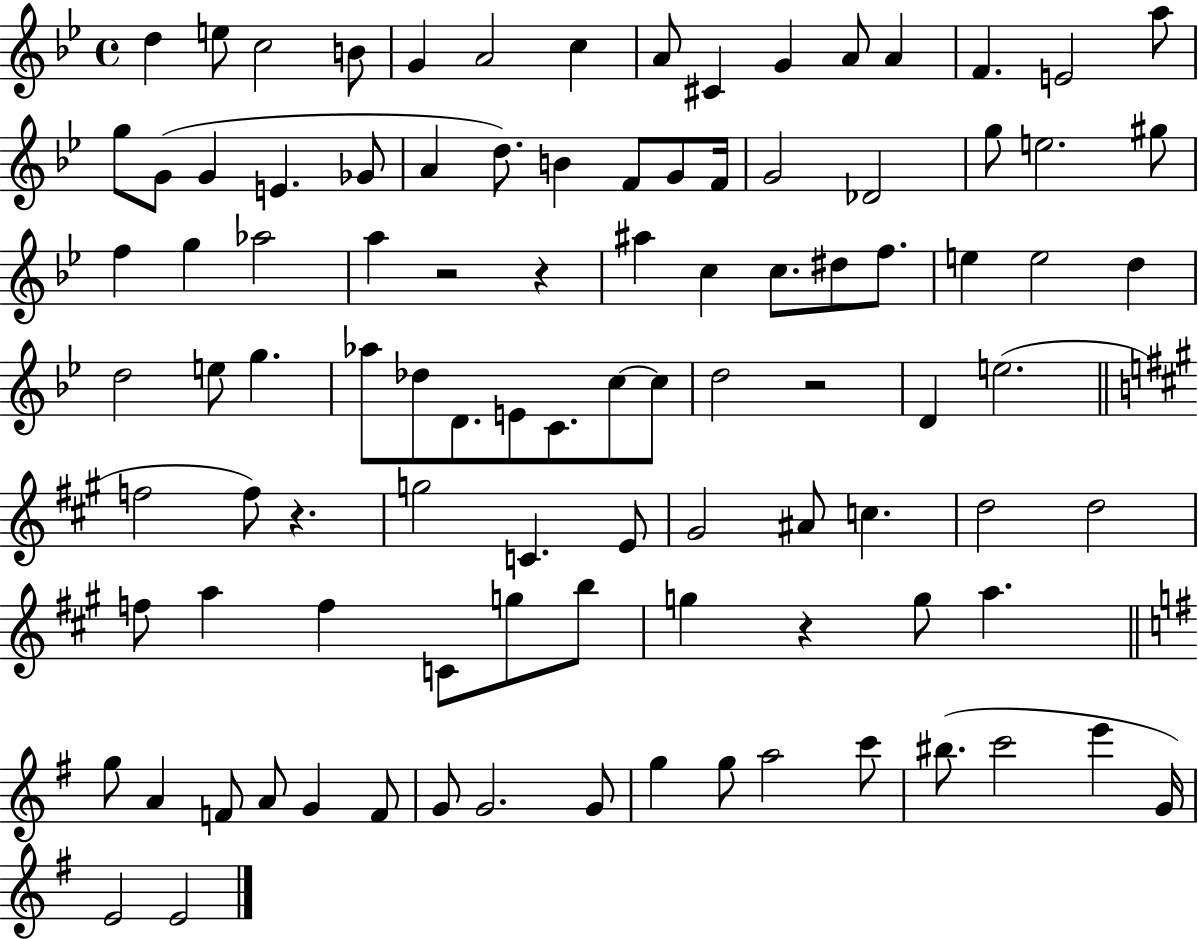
D5/q E5/e C5/h B4/e G4/q A4/h C5/q A4/e C#4/q G4/q A4/e A4/q F4/q. E4/h A5/e G5/e G4/e G4/q E4/q. Gb4/e A4/q D5/e. B4/q F4/e G4/e F4/s G4/h Db4/h G5/e E5/h. G#5/e F5/q G5/q Ab5/h A5/q R/h R/q A#5/q C5/q C5/e. D#5/e F5/e. E5/q E5/h D5/q D5/h E5/e G5/q. Ab5/e Db5/e D4/e. E4/e C4/e. C5/e C5/e D5/h R/h D4/q E5/h. F5/h F5/e R/q. G5/h C4/q. E4/e G#4/h A#4/e C5/q. D5/h D5/h F5/e A5/q F5/q C4/e G5/e B5/e G5/q R/q G5/e A5/q. G5/e A4/q F4/e A4/e G4/q F4/e G4/e G4/h. G4/e G5/q G5/e A5/h C6/e B#5/e. C6/h E6/q G4/s E4/h E4/h